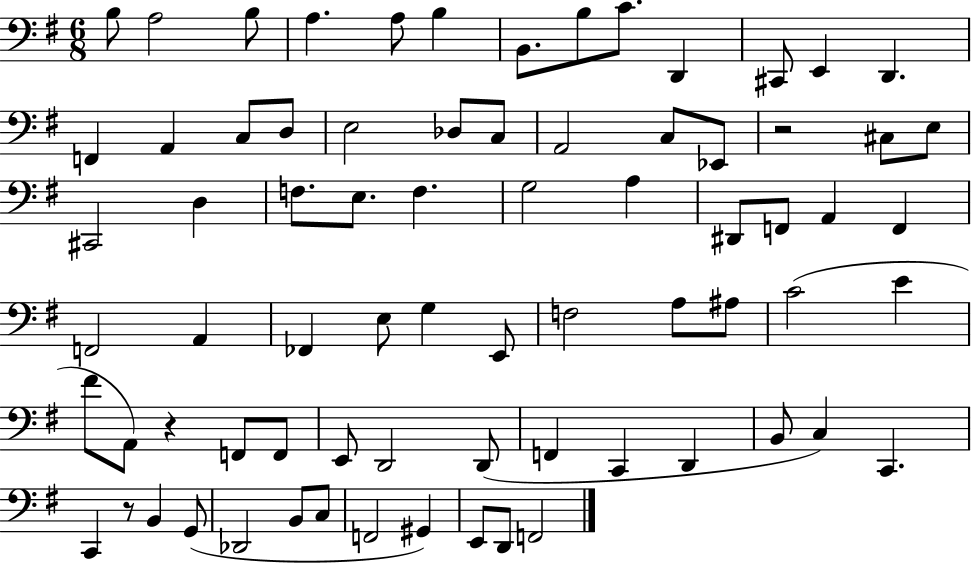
{
  \clef bass
  \numericTimeSignature
  \time 6/8
  \key g \major
  b8 a2 b8 | a4. a8 b4 | b,8. b8 c'8. d,4 | cis,8 e,4 d,4. | \break f,4 a,4 c8 d8 | e2 des8 c8 | a,2 c8 ees,8 | r2 cis8 e8 | \break cis,2 d4 | f8. e8. f4. | g2 a4 | dis,8 f,8 a,4 f,4 | \break f,2 a,4 | fes,4 e8 g4 e,8 | f2 a8 ais8 | c'2( e'4 | \break fis'8 a,8) r4 f,8 f,8 | e,8 d,2 d,8( | f,4 c,4 d,4 | b,8 c4) c,4. | \break c,4 r8 b,4 g,8( | des,2 b,8 c8 | f,2 gis,4) | e,8 d,8 f,2 | \break \bar "|."
}